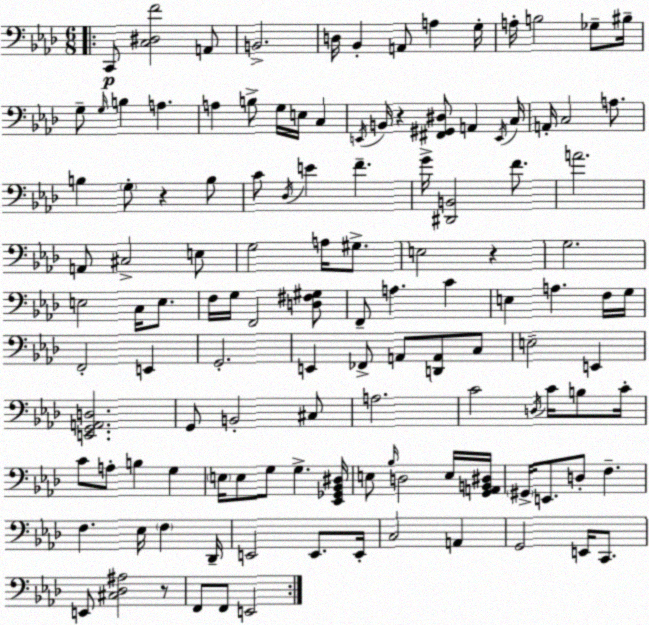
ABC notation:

X:1
T:
M:6/8
L:1/8
K:Ab clef=bass
|: !p!C,, [C,^D,F]4 =A,, | !accent!=B,,6 | =D,/2 .B,,2 =A,, =A,2 .G,/2 | .=A,/2 =B,4 !tenuto!_G, !tenuto!^B,/2 |
!tenuto!G, {G,/2} =B,2 =A,3 | =A,2 !accent!=B, G,/2 =E,/2 C,2 | {/=E,,/2} =B,,/2 z2 [^F,,^G,,^D,] =A,,2 {/=E,,/2} C,/2 | .=A,,/2 C,4 =A,3/2 |
=B,2 .G, z2 =B, | C {/D,/2} =E2 !tenuto!F3 | !accent!G/2 [^D,,=B,,]4 F3/2 | =A6 |
=A,, !accent!^C,4 =E, | G,4 =A,/2 !accent!^G,3/2 | =E,4 z2 | G,6 |
=E,4 C,/2 =E,3/2 | F,/2 G,/2 F,,4 [=D,^F,^G,] | !tenuto!F,, =A,3 C2 | =E,2 =A,3 F,/2 G,/2 |
.F,,4 =E,,2 | .G,,6 | =E,,2 !accent!_F,, =A,, [=D,,=A,,] C, | !tenuto!=E,4 =E,,2 |
[=E,,G,,=A,,=D,]6 | G,, .=B,,4 ^C, | =A,6 | C4 {/=D,/2} C/2 =B, .C/2 |
C .=A, =B,2 G,2 | =E,/2 =E, G, !accent!G,3 [_E,,_G,,B,,^D,]/2 | =E, {B,/2} =D,4 =E,/2 [G,,=A,,=B,,^D,]/2 | !accent!^G,,/2 =E,,3/2 .=D, !tenuto!F,3 |
F,3 E,/2 F,2 !tenuto!D,,/2 | =E,,4 =E,,3/2 .=E,,/2 | C,4 =A,,2 | G,,4 =E,,/2 C,,3/2 |
=E,, [^C,D,^A,]4 z | F,, F,, =E,,4 :|